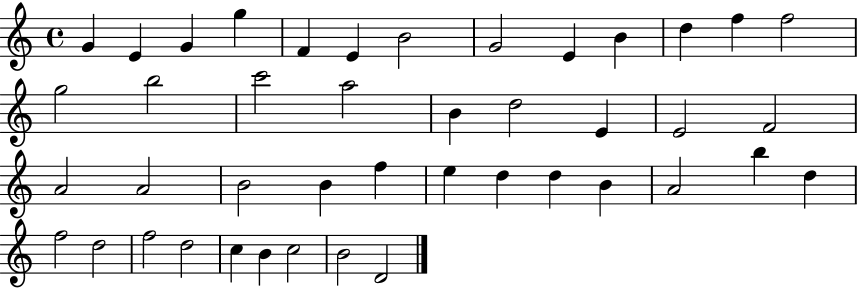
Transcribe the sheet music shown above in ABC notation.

X:1
T:
M:C
L:1/8
K:C
G2 E2 G2 g2 | F2 E2 B4 | G4 E2 B2 | d2 f2 f4 |
g4 b4 | c'4 a4 | B2 d4 E2 | E4 F4 |
A4 A4 | B4 B2 f2 | e2 d2 d2 B2 | A4 b2 d2 |
f4 d4 | f4 d4 | c2 B2 c4 | B4 D4 |]